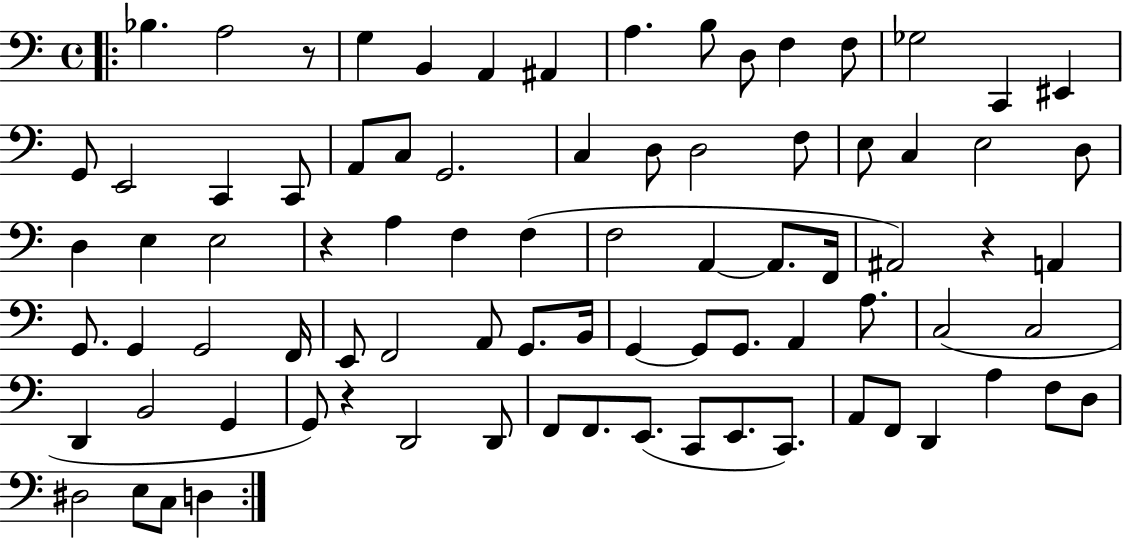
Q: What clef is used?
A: bass